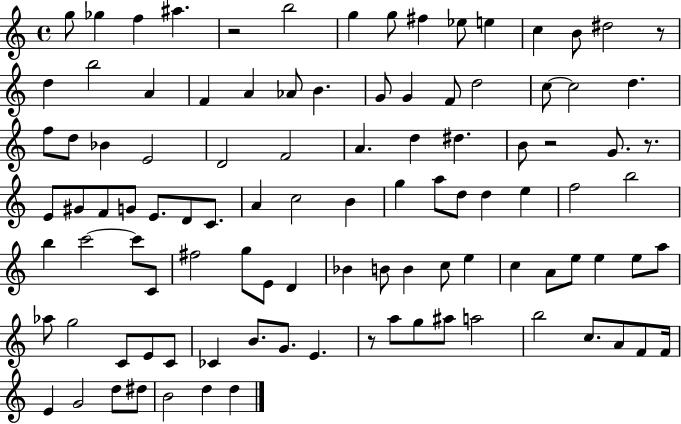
{
  \clef treble
  \time 4/4
  \defaultTimeSignature
  \key c \major
  g''8 ges''4 f''4 ais''4. | r2 b''2 | g''4 g''8 fis''4 ees''8 e''4 | c''4 b'8 dis''2 r8 | \break d''4 b''2 a'4 | f'4 a'4 aes'8 b'4. | g'8 g'4 f'8 d''2 | c''8~ c''2 d''4. | \break f''8 d''8 bes'4 e'2 | d'2 f'2 | a'4. d''4 dis''4. | b'8 r2 g'8. r8. | \break e'8 gis'8 f'8 g'8 e'8. d'8 c'8. | a'4 c''2 b'4 | g''4 a''8 d''8 d''4 e''4 | f''2 b''2 | \break b''4 c'''2~ c'''8 c'8 | fis''2 g''8 e'8 d'4 | bes'4 b'8 b'4 c''8 e''4 | c''4 a'8 e''8 e''4 e''8 a''8 | \break aes''8 g''2 c'8 e'8 c'8 | ces'4 b'8. g'8. e'4. | r8 a''8 g''8 ais''8 a''2 | b''2 c''8. a'8 f'8 f'16 | \break e'4 g'2 d''8 dis''8 | b'2 d''4 d''4 | \bar "|."
}